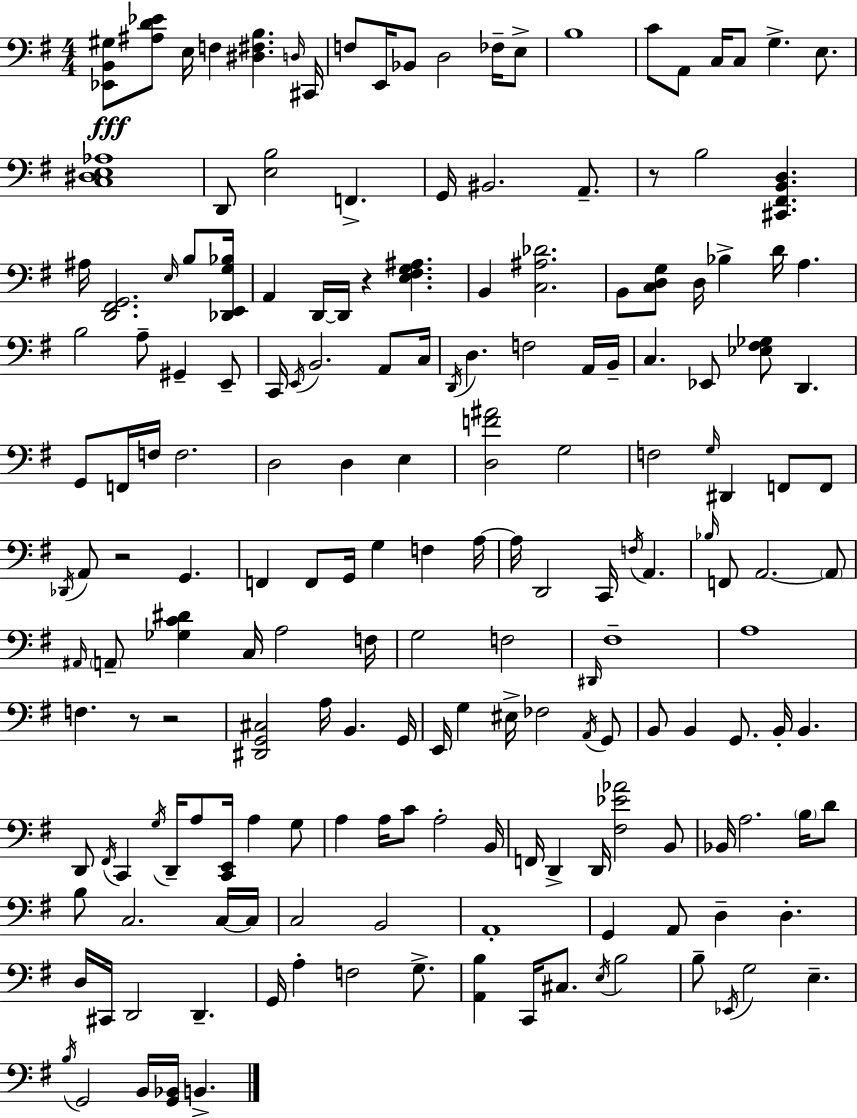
X:1
T:
M:4/4
L:1/8
K:G clef=bass
!fff![_E,,B,,^G,] [^A,D_E] =E,/2 =F,2 [^D,^F,B,]3 {=D,/2} ^C,,/2 | =F, E,,/2 _B,, D,4 !tenuto!_F,/2 !accent!E, | B,8 | C A,, C,/2 C, !accent!G,3 E,3/2 |
[C,^D,E,_A,]8 | D,, [E,B,]4 !accent!=F,,3 | G,,/2 ^B,,6 !tenuto!A,,3/2 | z B,4 [^C,,F,,B,,D,]3 |
^A,/2 [D,,F,,G,,]6 {E,/2} B, [_D,,E,,G,_B,]/2 | A,,2 D,,/2- D,,/2 z2 [E,F,G,^A,]3 | B,,2 [C,^A,_D]6 | B,, [C,D,G,] D,/2 !accent!_B,2 D/2 A,3 |
B,4 !tenuto!A, !tenuto!^G,,2 !tenuto!E,, | C,,/2 {/E,,/2} B,,6 A,, C,/2 | {/D,,/2} D,3 =F,4 A,,/2 !tenuto!B,,/2 | C,3 _E,, [_E,F,_G,] D,,3 |
G,, =F,,/2 =F,/2 =F,6 | D,4 D,2 E,2 | [D,=F^A]4 G,4 | =F,4 {G,/2} ^D,,2 =F,, =F,, |
{/_D,,/2} A,, z4 G,,3 | =F,,2 =F,, G,,/2 G,2 =F,2 A,/2- | A,/2 D,,4 C,,/2 {/=F,/2} A,,3 | {_B,/2} =F,, A,,6- A,, |
{^A,,/2} !tenuto!=A,, [_G,C^D]2 C,/2 =A,4 =F,/2 | G,4 =F,4 | {^D,,/2} !tenuto!F,8 | A,8 |
=F,3 z z4 | [^D,,G,,^C,]4 A,/2 B,,3 G,,/2 | E,,/2 G,2 !accent!^E,/2 _F,4 {/A,,/2} G,, | B,, B,,2 G,,3/2 .B,,/2 B,,3 |
D,, {/F,,/2} C,,2 {/G,/2} !tenuto!D,,/2 A, [C,,E,,]/2 A,2 G, | A,2 A,/2 C .A,4 B,,/2 | =F,,/2 !accent!D,,2 D,,/2 [^F,_E_A]4 B,, | _B,,/2 A,6 =B,/2 D |
B, C,6 C,/2- C,/2 | C,4 B,,4 | .A,,8 | G,,2 A,, !tenuto!D,2 .D,3 |
D,/2 ^C,,/2 D,,4 !tenuto!D,,3 | G,,/2 .A,2 =F,4 !accent!G,3/2 | [A,,B,]2 C,,/2 ^C,3/2 {/E,/2} B,4 | !tenuto!B, {/_E,,/2} G,4 !tenuto!=E,3 |
{/B,/2} G,,4 B,,/2 [G,,_B,,]/2 !accent!=B,,3 |]